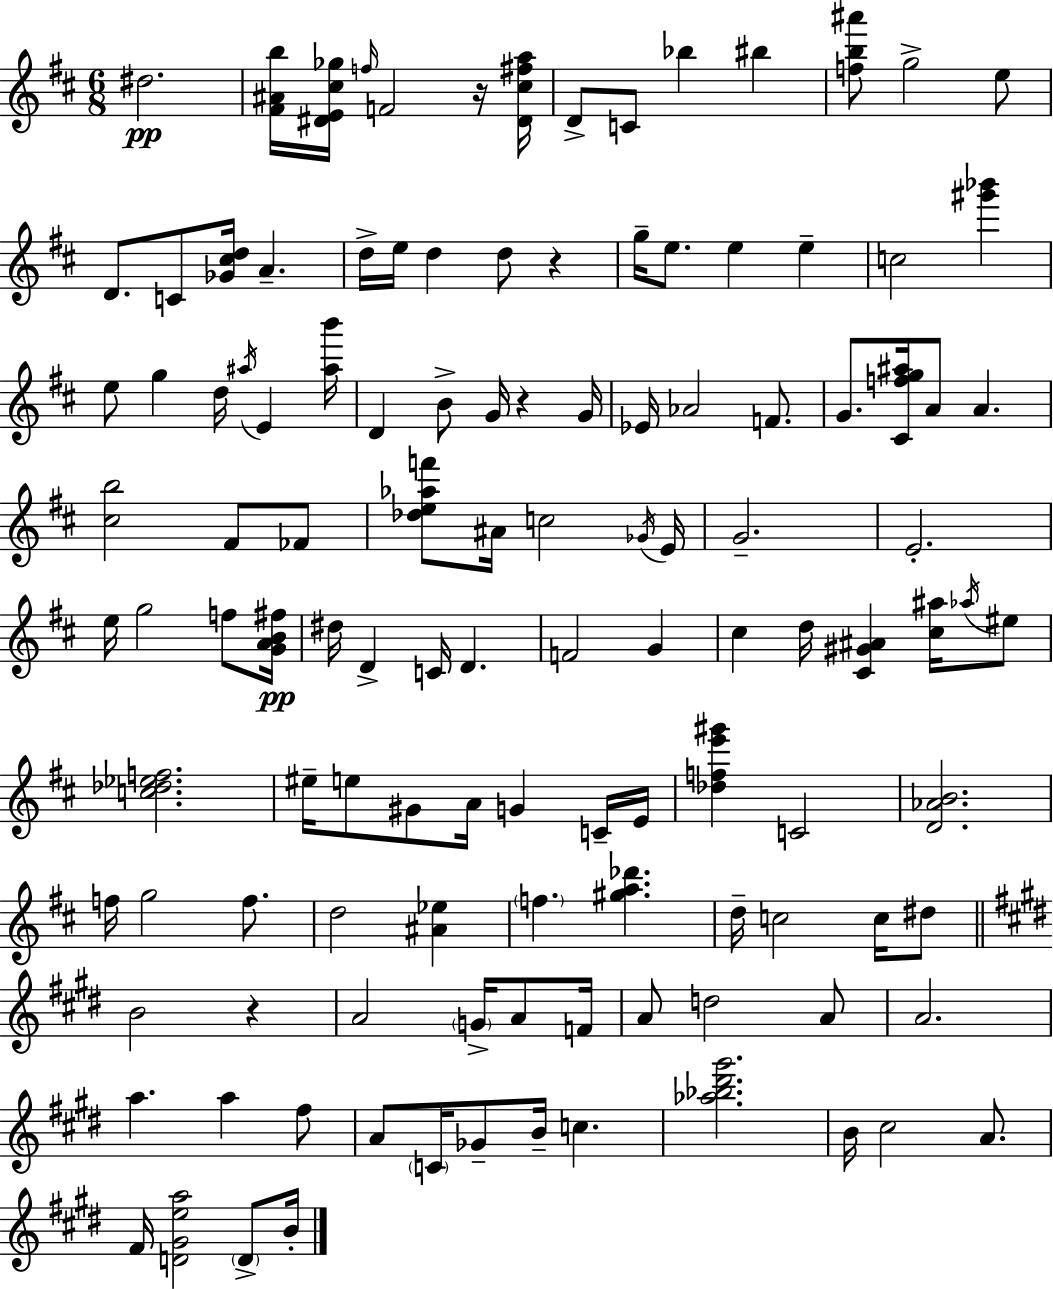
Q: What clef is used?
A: treble